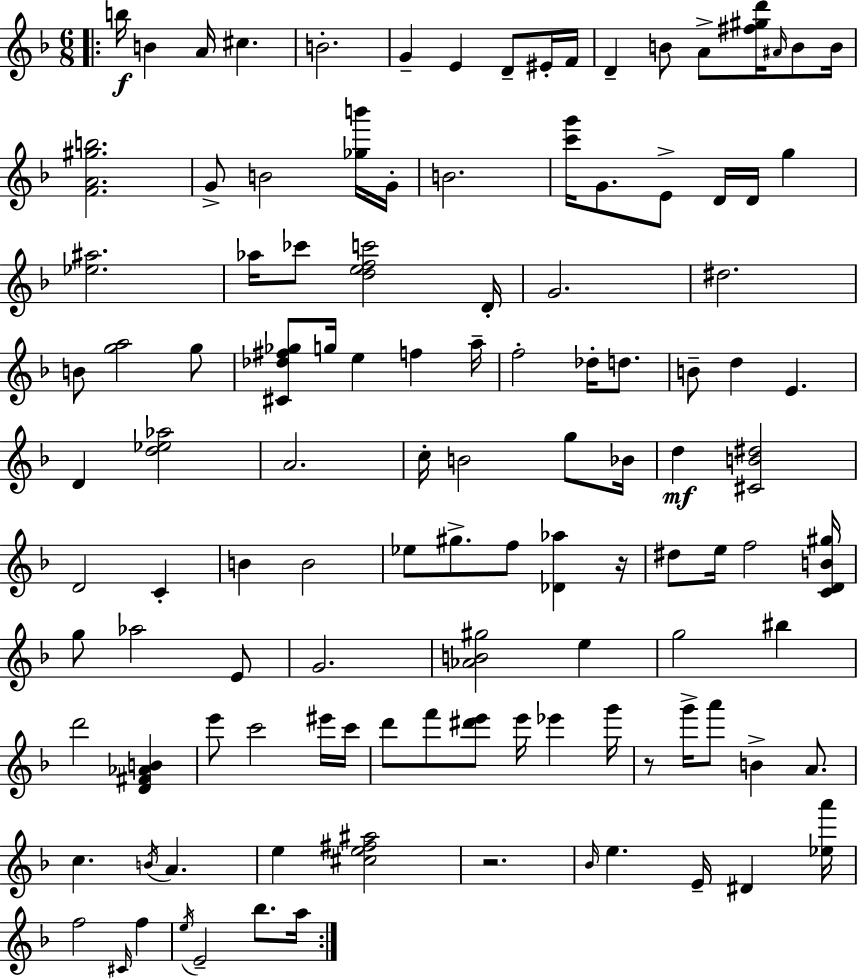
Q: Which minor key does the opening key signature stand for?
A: D minor